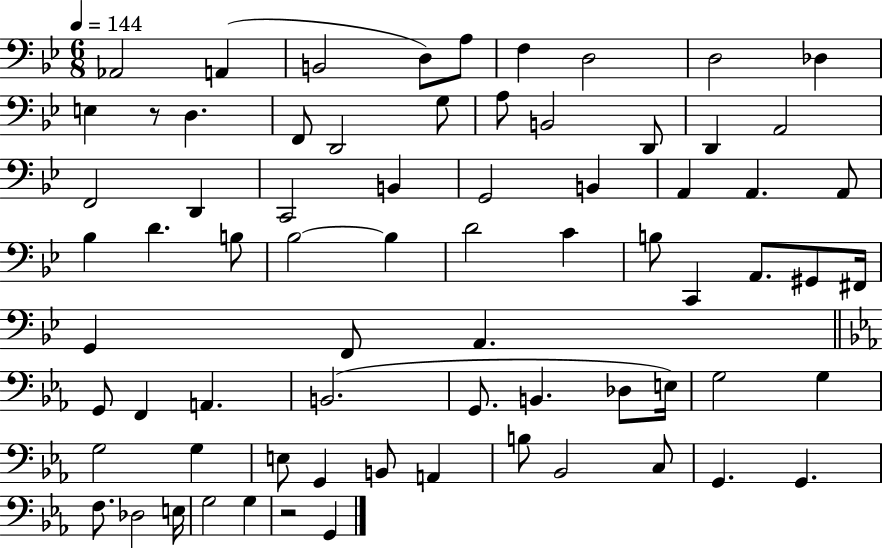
X:1
T:
M:6/8
L:1/8
Q:1/4=144
K:Bb clef=bass
_A,,4 (=A,,2 | =B,,4 D,) A, | F,2 D,4 | D,4 _D,2 |
=E,2 z D,3 | F,, D,,4 G, | A, =B,,4 D,, | D,,2 A,,4 |
F,,4 D,,2 | C,,4 =B,,2 | G,,4 =B,,2 | A,,2 A,,3 A,, |
B,2 D3 =B, | B,4- B,2 | D4 C2 | =B, C,,2 A,,3/2 ^G,, ^F,,/2 |
G,,2 F,, A,,3 ||
K:Cm clef=bass
G,, F,,2 =A,,3 | (=B,,6 | G,,3/2 =B,,3 _D, =E,/2) | G,4 G,2 |
G,4 G,2 | =E, G,,2 =B,, =A,,2 | =B, _B,,4 C, | G,,3 G,,3 |
F,3/2 _D,4 =E,/2 | G,4 G,2 | z4 G,,2 |]